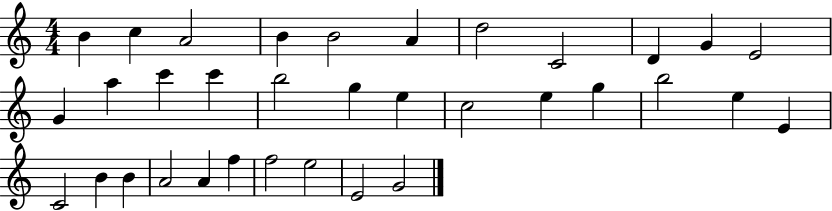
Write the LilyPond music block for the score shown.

{
  \clef treble
  \numericTimeSignature
  \time 4/4
  \key c \major
  b'4 c''4 a'2 | b'4 b'2 a'4 | d''2 c'2 | d'4 g'4 e'2 | \break g'4 a''4 c'''4 c'''4 | b''2 g''4 e''4 | c''2 e''4 g''4 | b''2 e''4 e'4 | \break c'2 b'4 b'4 | a'2 a'4 f''4 | f''2 e''2 | e'2 g'2 | \break \bar "|."
}